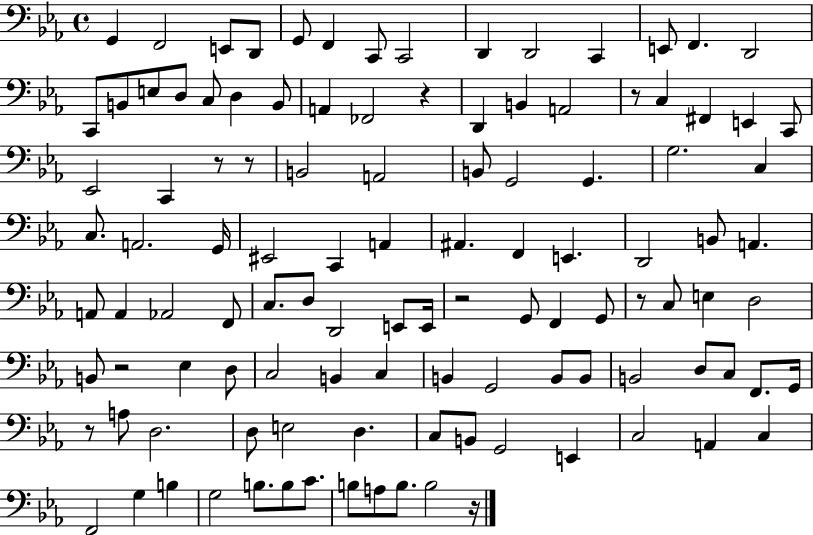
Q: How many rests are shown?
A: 9